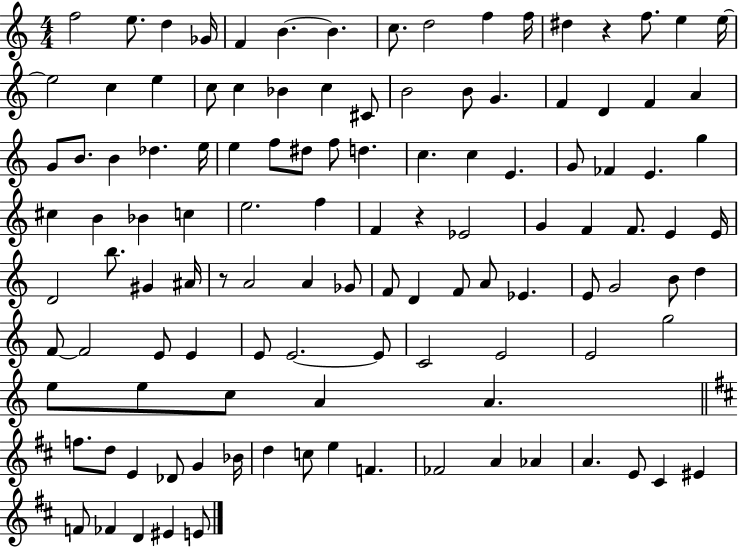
X:1
T:
M:4/4
L:1/8
K:C
f4 e3/2 d2 _G/2 | F2 B3- B3 | c3/2 d4 f2 f/2 | ^d2 z2 f3/2 e2 e/2- |
e4 c2 e2 | c c2 _B2 c2 ^C | B4 B G3 | F2 D2 F2 A2 |
G B3/2 B2 _d3 e/2 | e2 f ^d f =d3 | c3 c2 E3 | G _F2 E3 g2 |
^c2 B2 _B2 =c2 | e6 f2 | F2 z2 _E4 | G2 F2 F3/2 E2 E/2 |
D4 b3/2 ^G2 ^A/2 | z A4 A2 _G | F D2 F A _E3 | E G4 B d2 |
F- F4 E E2 | E E6- E | C4 E4 | E4 g4 |
e e c A2 A3 ||
K:Bm
=f3/2 d E2 _D G2 _B/2 | d2 =c e2 =F3 | _F4 A2 _A2 | A3 E C2 ^E2 |
=F _F2 D2 ^E2 =E |]